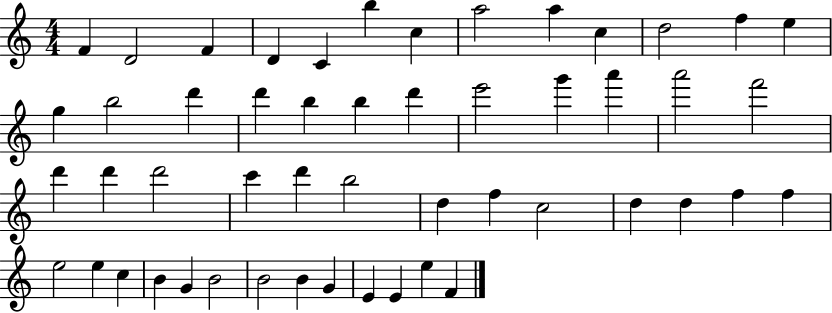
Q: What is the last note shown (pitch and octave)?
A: F4